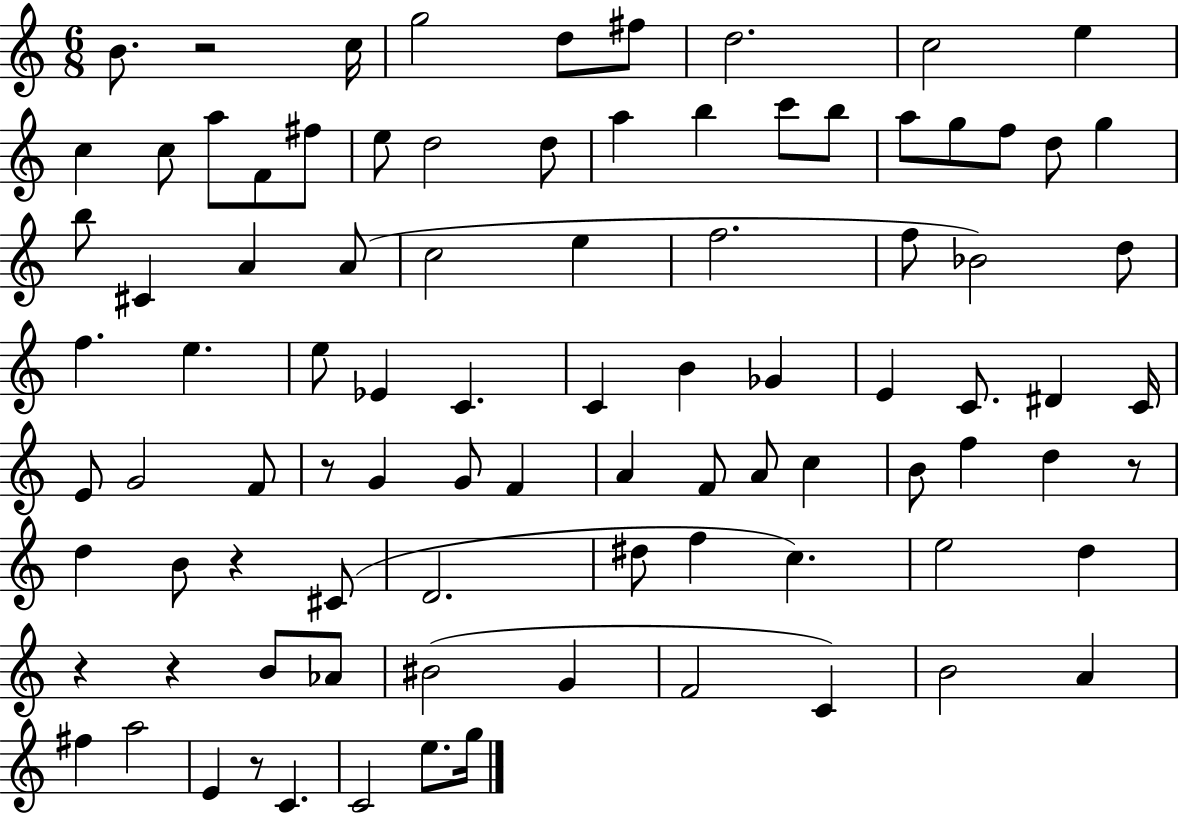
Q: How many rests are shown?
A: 7